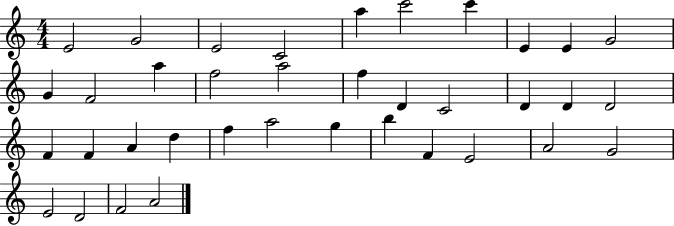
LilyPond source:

{
  \clef treble
  \numericTimeSignature
  \time 4/4
  \key c \major
  e'2 g'2 | e'2 c'2 | a''4 c'''2 c'''4 | e'4 e'4 g'2 | \break g'4 f'2 a''4 | f''2 a''2 | f''4 d'4 c'2 | d'4 d'4 d'2 | \break f'4 f'4 a'4 d''4 | f''4 a''2 g''4 | b''4 f'4 e'2 | a'2 g'2 | \break e'2 d'2 | f'2 a'2 | \bar "|."
}